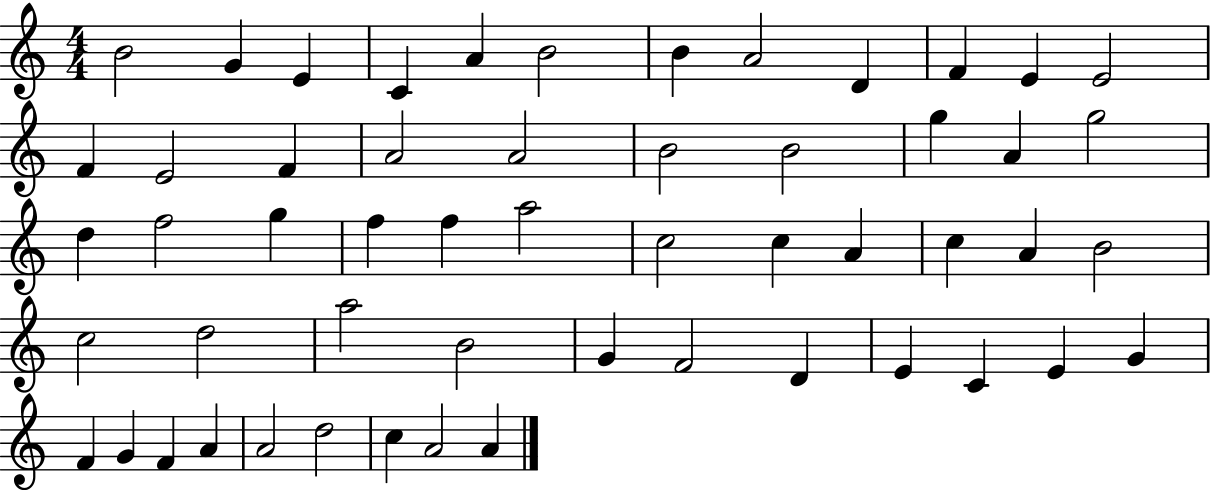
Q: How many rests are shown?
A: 0